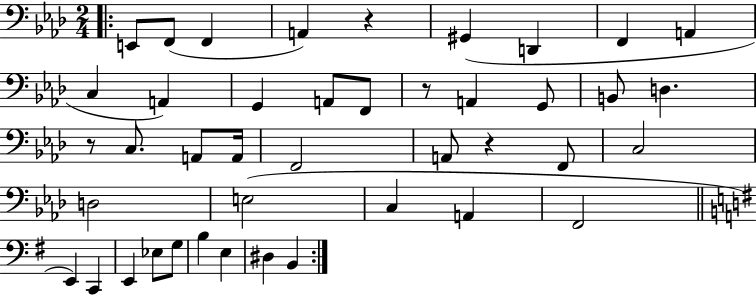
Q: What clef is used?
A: bass